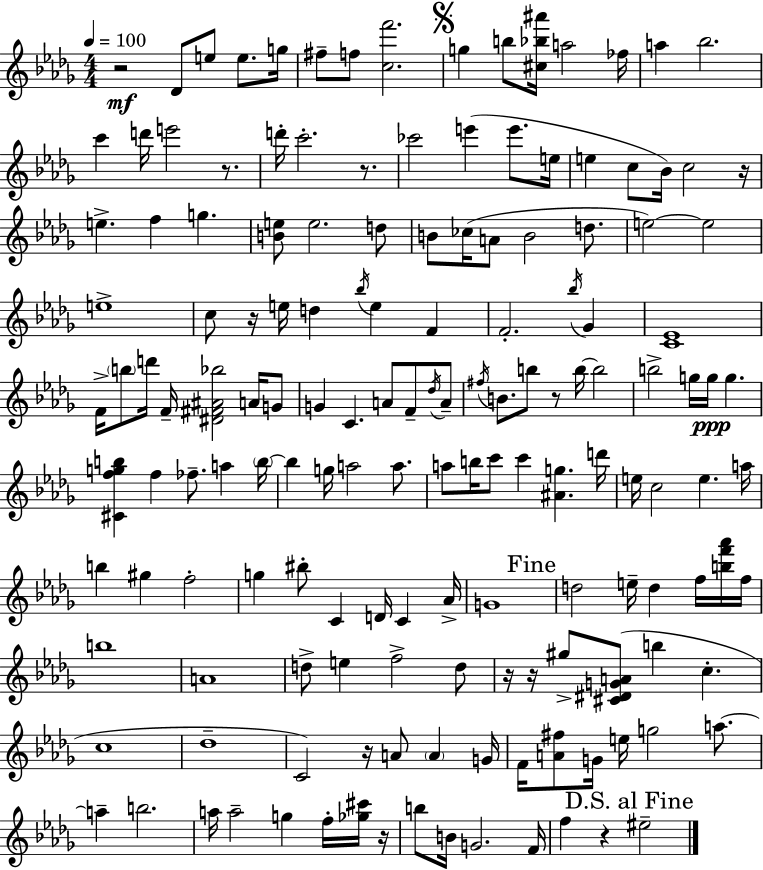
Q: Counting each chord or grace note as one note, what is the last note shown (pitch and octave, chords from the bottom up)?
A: E#5